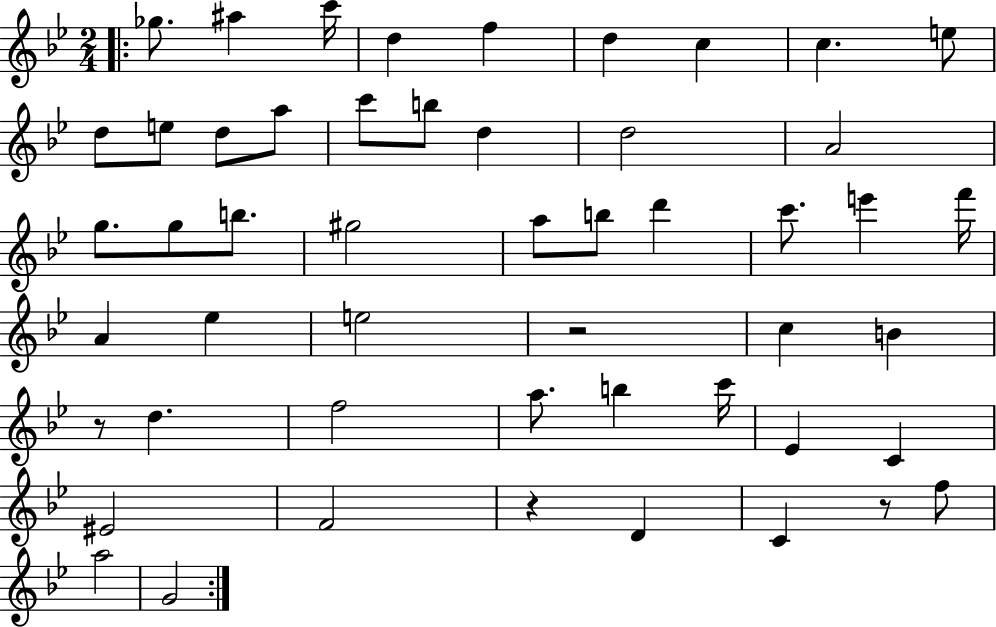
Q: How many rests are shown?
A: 4